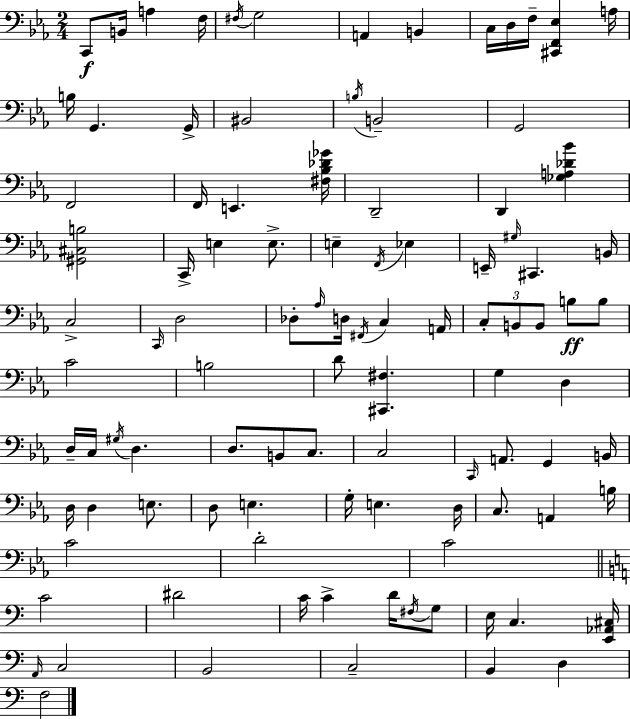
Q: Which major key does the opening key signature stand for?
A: Eb major